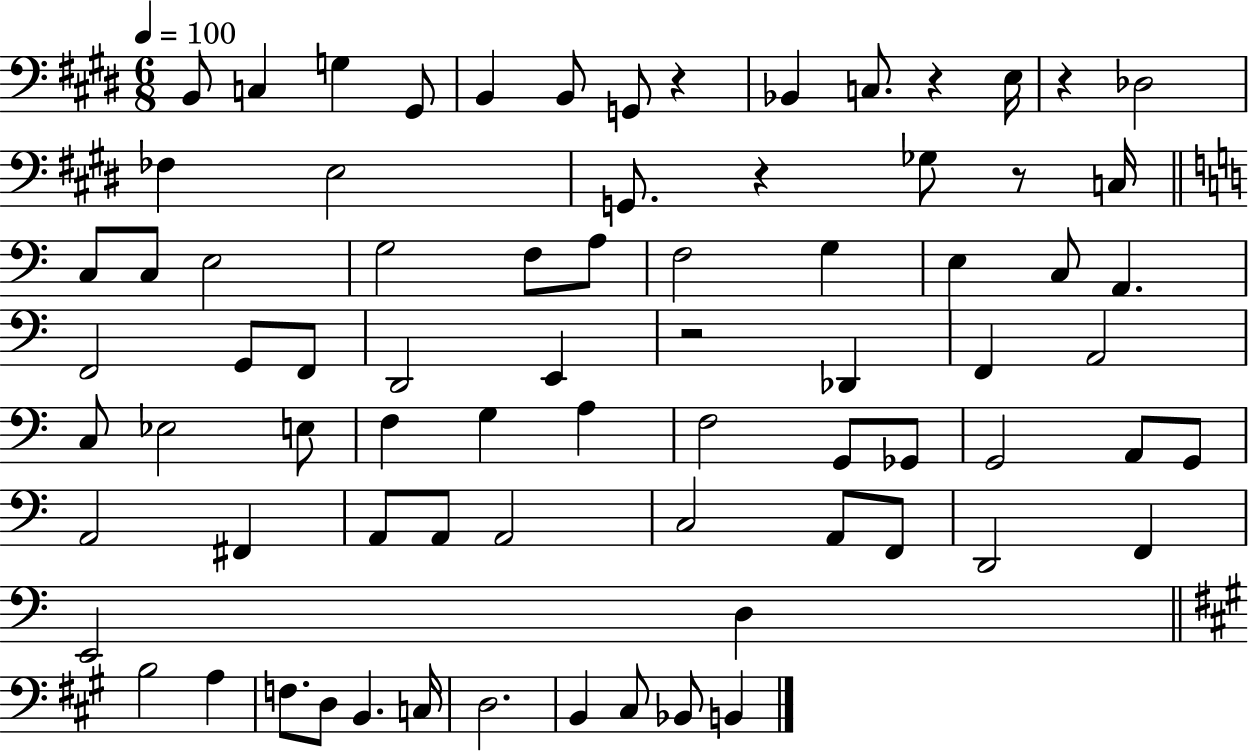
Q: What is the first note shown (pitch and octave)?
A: B2